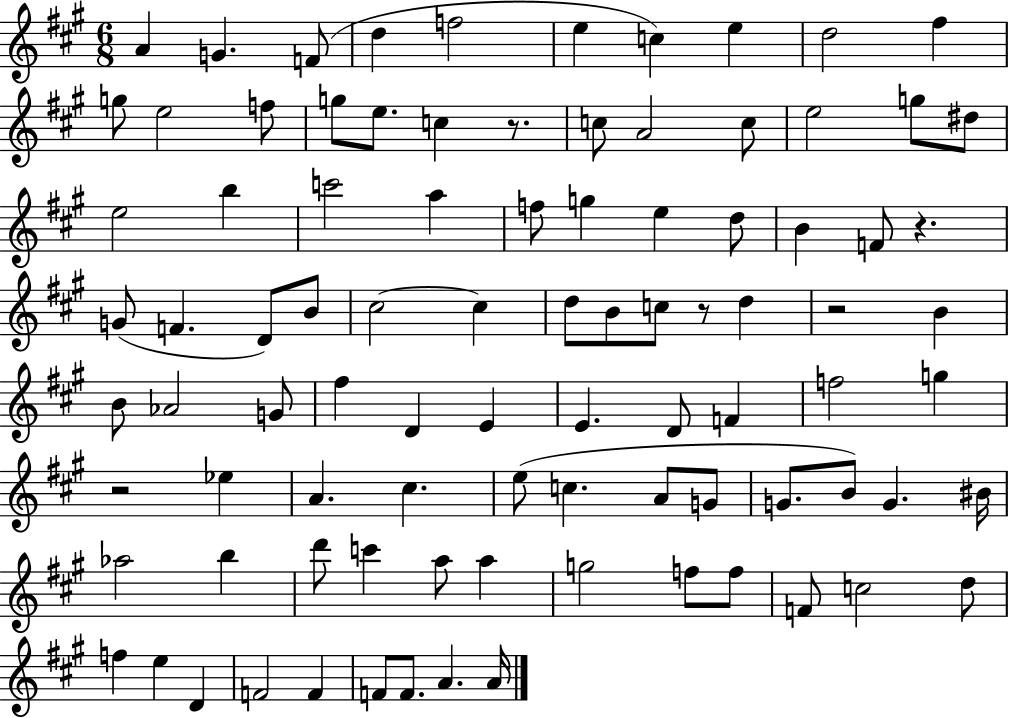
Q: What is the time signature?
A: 6/8